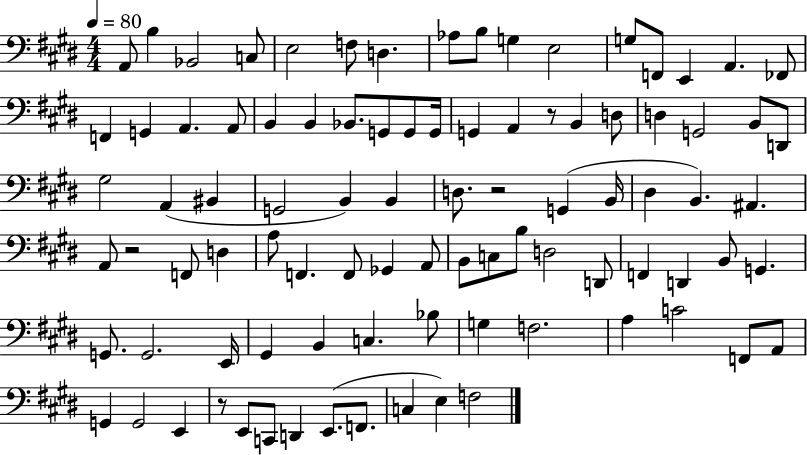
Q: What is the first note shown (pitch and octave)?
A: A2